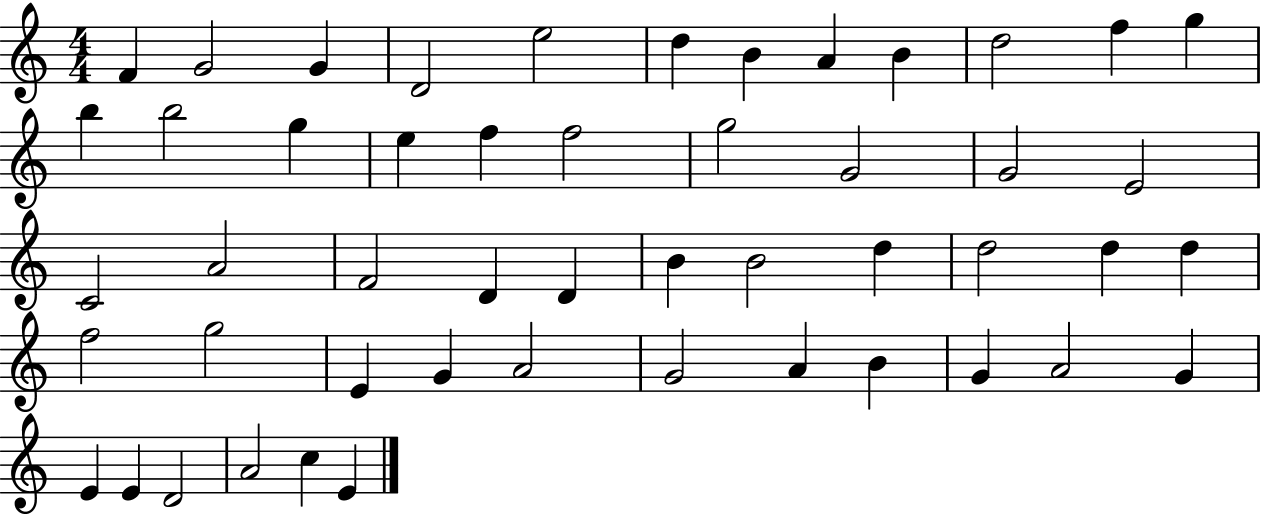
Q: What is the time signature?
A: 4/4